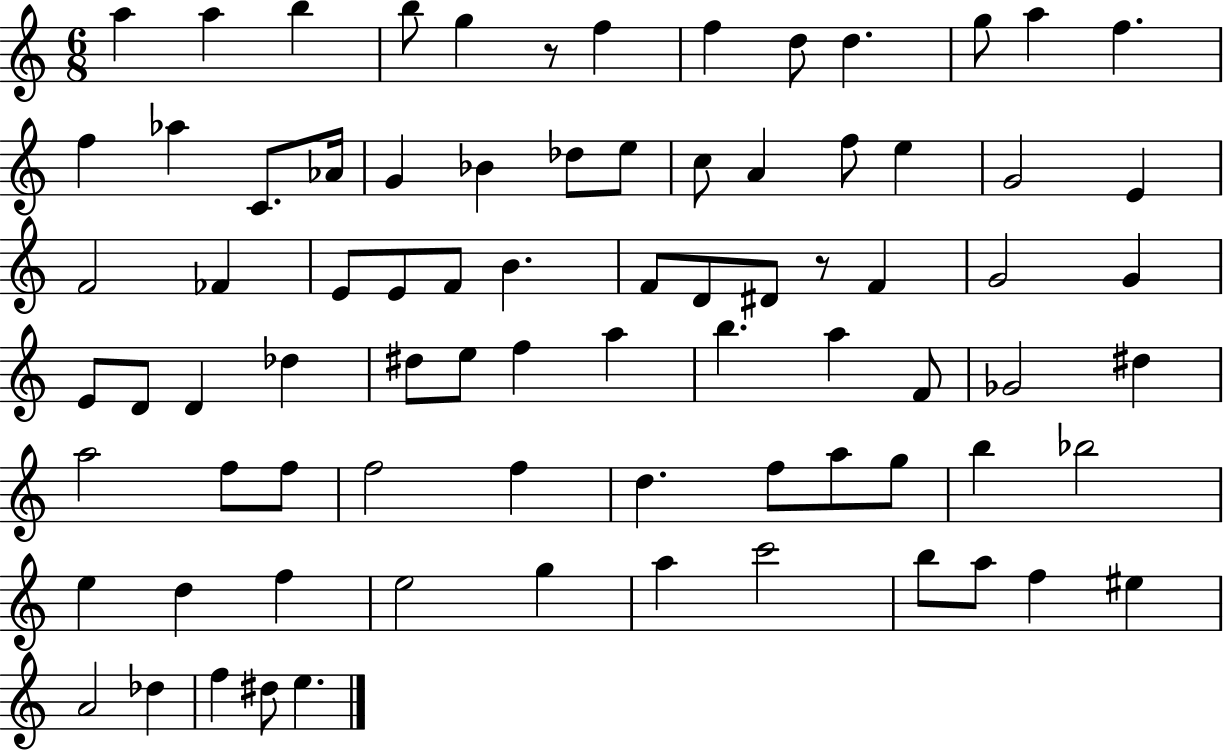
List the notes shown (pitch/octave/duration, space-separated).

A5/q A5/q B5/q B5/e G5/q R/e F5/q F5/q D5/e D5/q. G5/e A5/q F5/q. F5/q Ab5/q C4/e. Ab4/s G4/q Bb4/q Db5/e E5/e C5/e A4/q F5/e E5/q G4/h E4/q F4/h Fb4/q E4/e E4/e F4/e B4/q. F4/e D4/e D#4/e R/e F4/q G4/h G4/q E4/e D4/e D4/q Db5/q D#5/e E5/e F5/q A5/q B5/q. A5/q F4/e Gb4/h D#5/q A5/h F5/e F5/e F5/h F5/q D5/q. F5/e A5/e G5/e B5/q Bb5/h E5/q D5/q F5/q E5/h G5/q A5/q C6/h B5/e A5/e F5/q E#5/q A4/h Db5/q F5/q D#5/e E5/q.